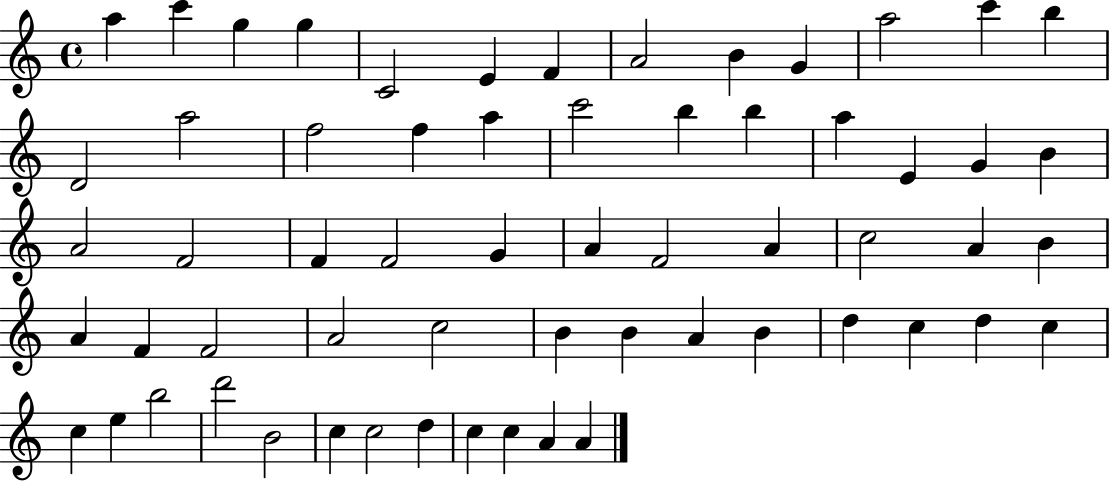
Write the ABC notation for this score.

X:1
T:
M:C
L:1/8
K:C
a2 c'2 g2 g2 | C4 E2 F2 | A4 B2 G2 | a4 c'2 b2 |
D4 a4 | f4 f2 a2 | c'4 b2 b2 | a2 E2 G2 B2 |
A4 F4 | F2 F4 G2 | A2 F4 A2 | c4 A2 B2 |
A2 F2 F4 | A4 c4 | B2 B2 A2 B2 | d2 c2 d2 c2 |
c2 e2 b4 | d'4 B4 | c2 c4 d2 | c2 c2 A2 A2 |]